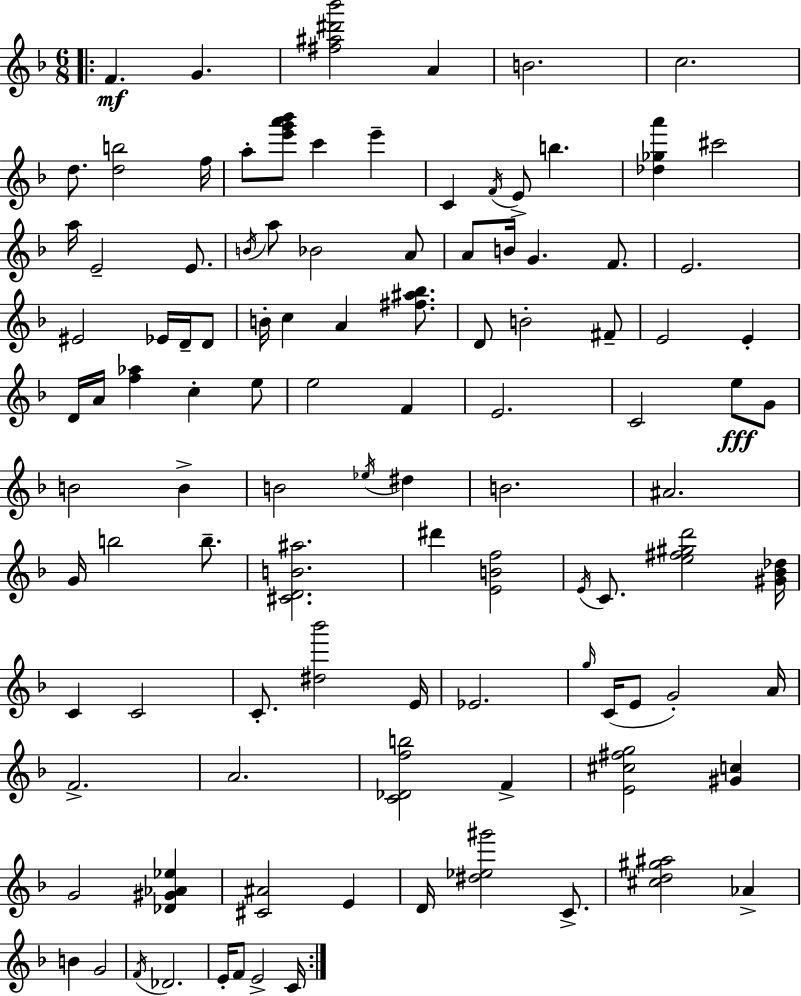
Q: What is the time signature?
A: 6/8